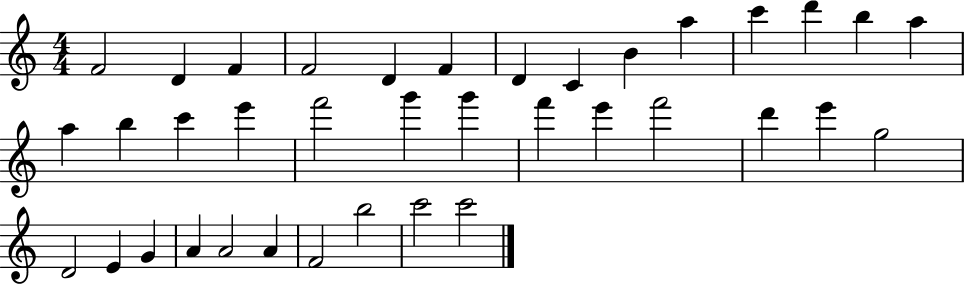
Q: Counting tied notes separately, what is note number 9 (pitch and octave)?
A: B4